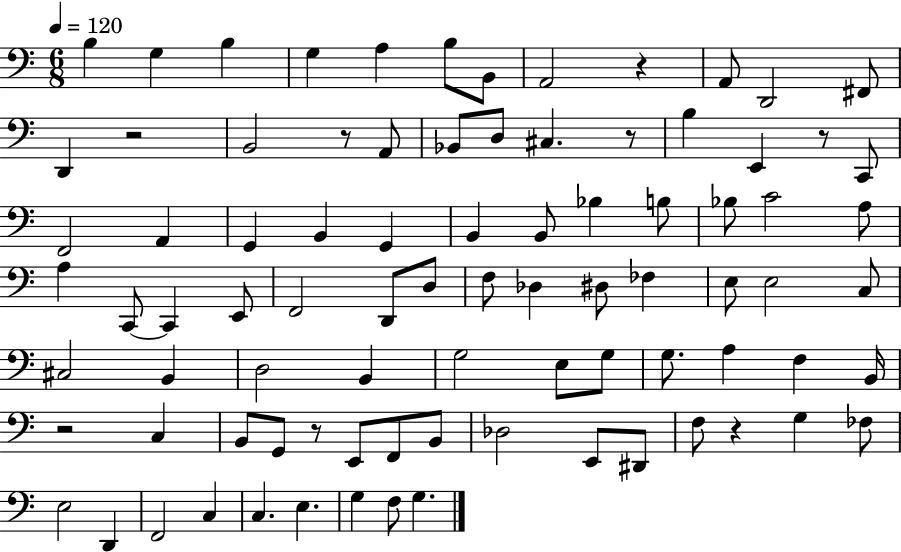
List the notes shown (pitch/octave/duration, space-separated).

B3/q G3/q B3/q G3/q A3/q B3/e B2/e A2/h R/q A2/e D2/h F#2/e D2/q R/h B2/h R/e A2/e Bb2/e D3/e C#3/q. R/e B3/q E2/q R/e C2/e F2/h A2/q G2/q B2/q G2/q B2/q B2/e Bb3/q B3/e Bb3/e C4/h A3/e A3/q C2/e C2/q E2/e F2/h D2/e D3/e F3/e Db3/q D#3/e Fb3/q E3/e E3/h C3/e C#3/h B2/q D3/h B2/q G3/h E3/e G3/e G3/e. A3/q F3/q B2/s R/h C3/q B2/e G2/e R/e E2/e F2/e B2/e Db3/h E2/e D#2/e F3/e R/q G3/q Fb3/e E3/h D2/q F2/h C3/q C3/q. E3/q. G3/q F3/e G3/q.